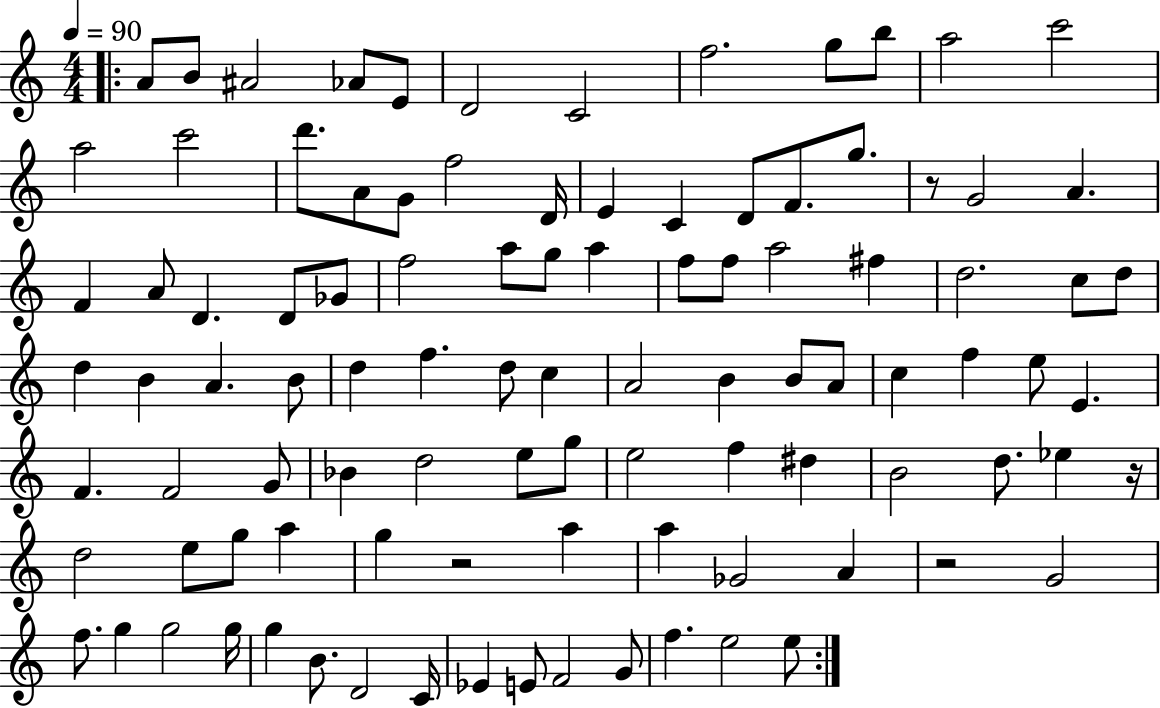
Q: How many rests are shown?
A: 4